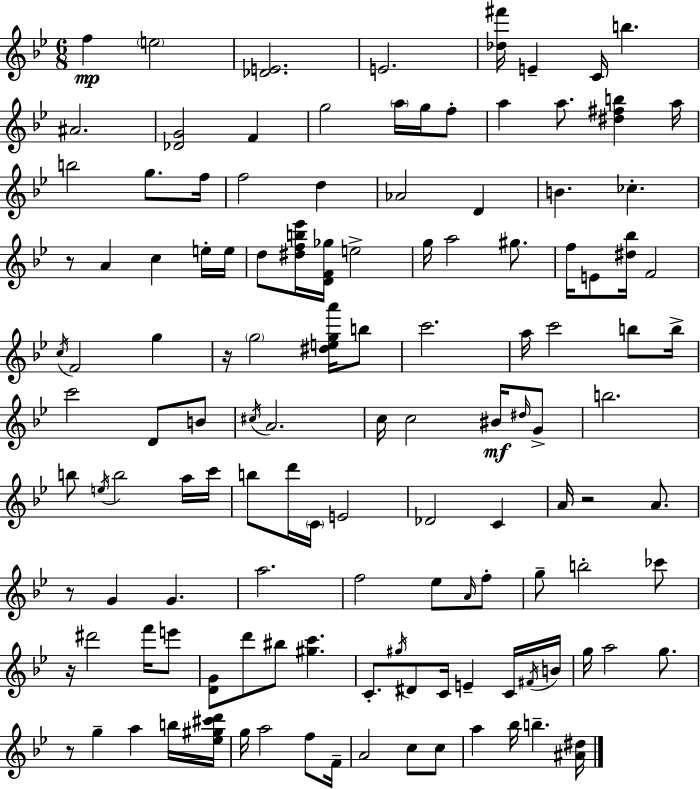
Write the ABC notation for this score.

X:1
T:
M:6/8
L:1/8
K:Bb
!mp!f2 =e4 | [_D=E]6 | =E6 | [_d^f']/2 !tenuto!=E2 C/2 =b3 |
^A6 | [_DG]4 F2 | g4 a/2 g/2 .f | a2 a3/2 [^d^f=b]2 a/2 |
=b4 g3/2 f/2 | f4 d2 | _A4 D2 | =B3 ._c3 |
z A2 c2 .=e/2 =e/2 | d [^df=be']/2 [=DF_g]/2 !accent!=e4 | g/2 a4 ^g3/2 | f/2 =E [^db]/2 F4 |
{/c/2} F4 g2 | z/2 g4 [^d=ega']/2 =b | c'6 | a/2 c'4 =b !accent!=b/2 |
c'4 D =B | {/^c/2} A6 | c/2 c4 !mf!^B/2 {^d/2} !accent!G | =b6 |
=b {/=e/2} =b4 a/2 c'/2 | =b d'/2 C/2 =E4 | _D4 C2 | A/2 z4 A3/2 |
z G2 G3 | a6 | f4 e {A/2} .f | !tenuto!g .=b4 _c' |
z/2 ^d'4 f'/2 =e' | [DG] d' ^b [^gc']3 | .C3/2 {/^g/2} ^D C/2 !tenuto!=E2 C/2 {/^F/2} =B/2 | g/2 a4 g3/2 |
z !tenuto!g2 a2 =b/2 [e^g^c'd']/2 | g/2 a4 f !tenuto!F/2 | A4 c c | a2 b/2 !tenuto!=b3 [^A^d]/2 |]